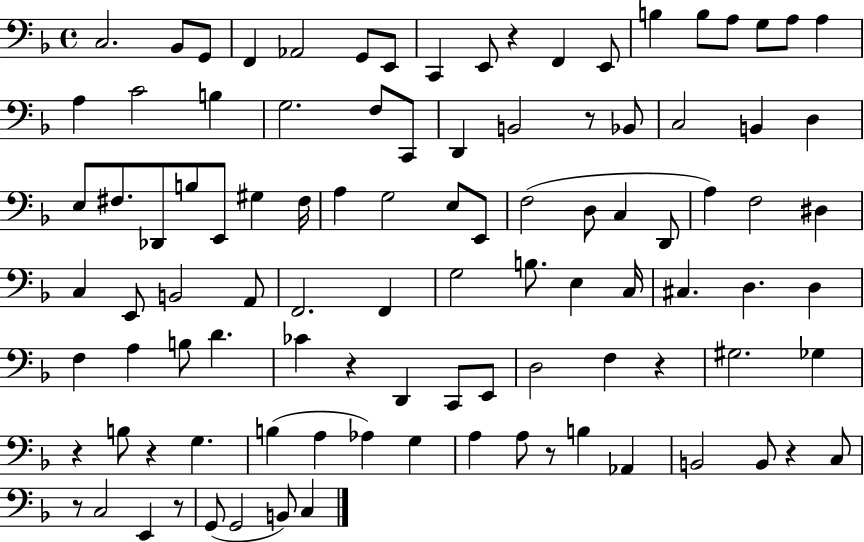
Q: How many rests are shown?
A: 10